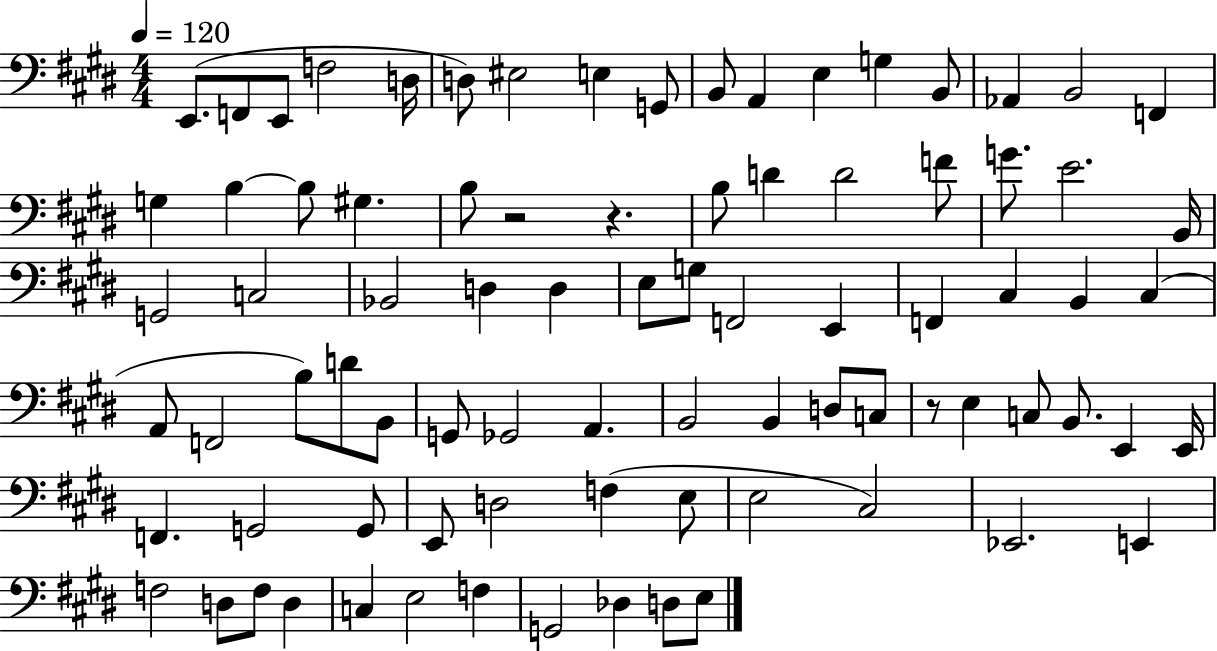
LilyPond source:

{
  \clef bass
  \numericTimeSignature
  \time 4/4
  \key e \major
  \tempo 4 = 120
  e,8.( f,8 e,8 f2 d16 | d8) eis2 e4 g,8 | b,8 a,4 e4 g4 b,8 | aes,4 b,2 f,4 | \break g4 b4~ b8 gis4. | b8 r2 r4. | b8 d'4 d'2 f'8 | g'8. e'2. b,16 | \break g,2 c2 | bes,2 d4 d4 | e8 g8 f,2 e,4 | f,4 cis4 b,4 cis4( | \break a,8 f,2 b8) d'8 b,8 | g,8 ges,2 a,4. | b,2 b,4 d8 c8 | r8 e4 c8 b,8. e,4 e,16 | \break f,4. g,2 g,8 | e,8 d2 f4( e8 | e2 cis2) | ees,2. e,4 | \break f2 d8 f8 d4 | c4 e2 f4 | g,2 des4 d8 e8 | \bar "|."
}